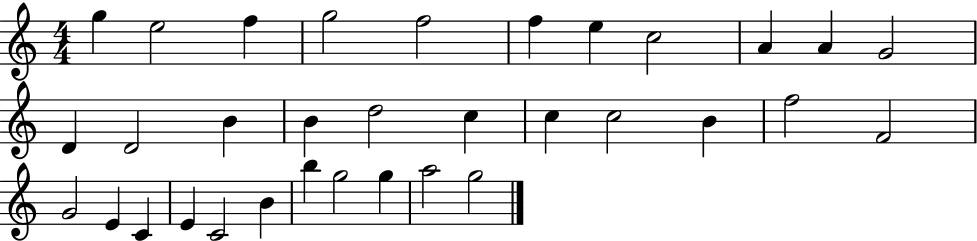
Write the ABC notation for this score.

X:1
T:
M:4/4
L:1/8
K:C
g2 e4 f2 | g4 f4 | f2 e2 c4 | A2 A2 G4 |
D2 D4 B2 | B2 d4 c2 | c2 c4 B2 | f4 F4 |
G4 E2 C2 | E2 C4 B2 | b2 g4 g2 | a4 g4 |]